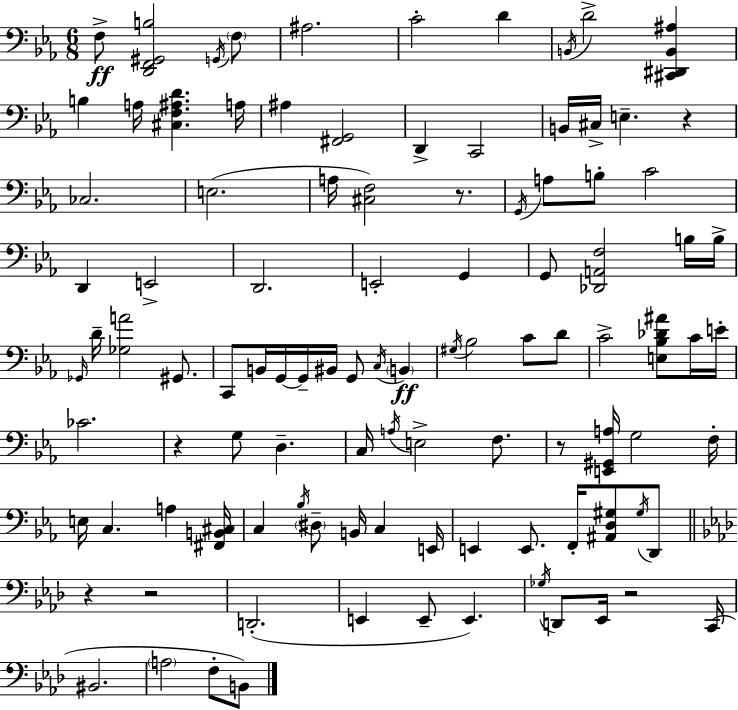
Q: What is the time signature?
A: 6/8